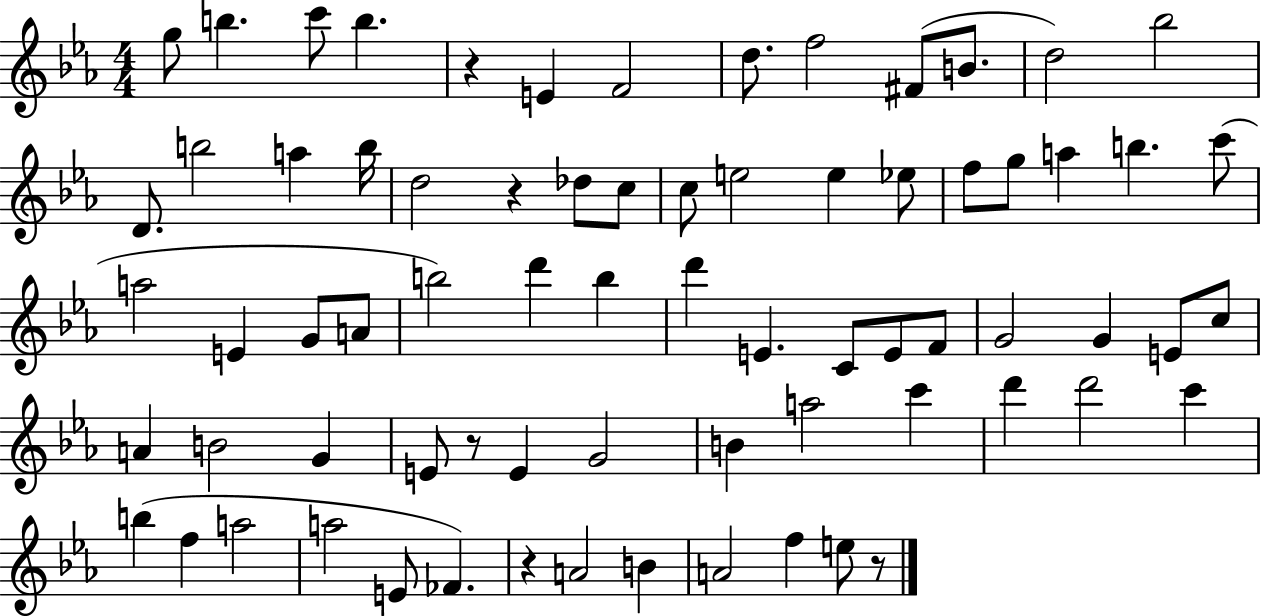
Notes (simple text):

G5/e B5/q. C6/e B5/q. R/q E4/q F4/h D5/e. F5/h F#4/e B4/e. D5/h Bb5/h D4/e. B5/h A5/q B5/s D5/h R/q Db5/e C5/e C5/e E5/h E5/q Eb5/e F5/e G5/e A5/q B5/q. C6/e A5/h E4/q G4/e A4/e B5/h D6/q B5/q D6/q E4/q. C4/e E4/e F4/e G4/h G4/q E4/e C5/e A4/q B4/h G4/q E4/e R/e E4/q G4/h B4/q A5/h C6/q D6/q D6/h C6/q B5/q F5/q A5/h A5/h E4/e Fb4/q. R/q A4/h B4/q A4/h F5/q E5/e R/e